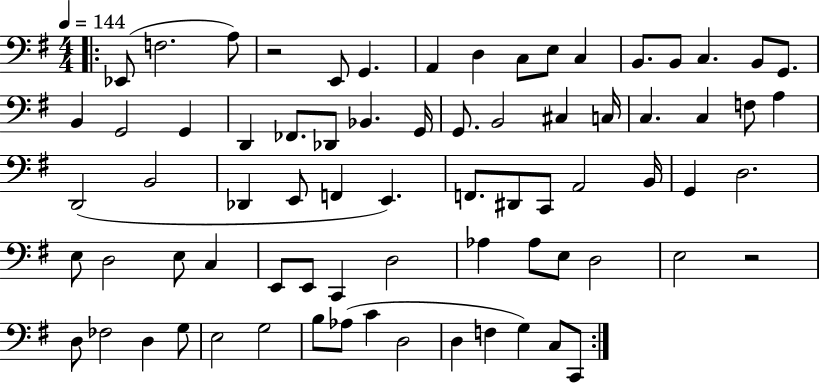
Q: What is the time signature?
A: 4/4